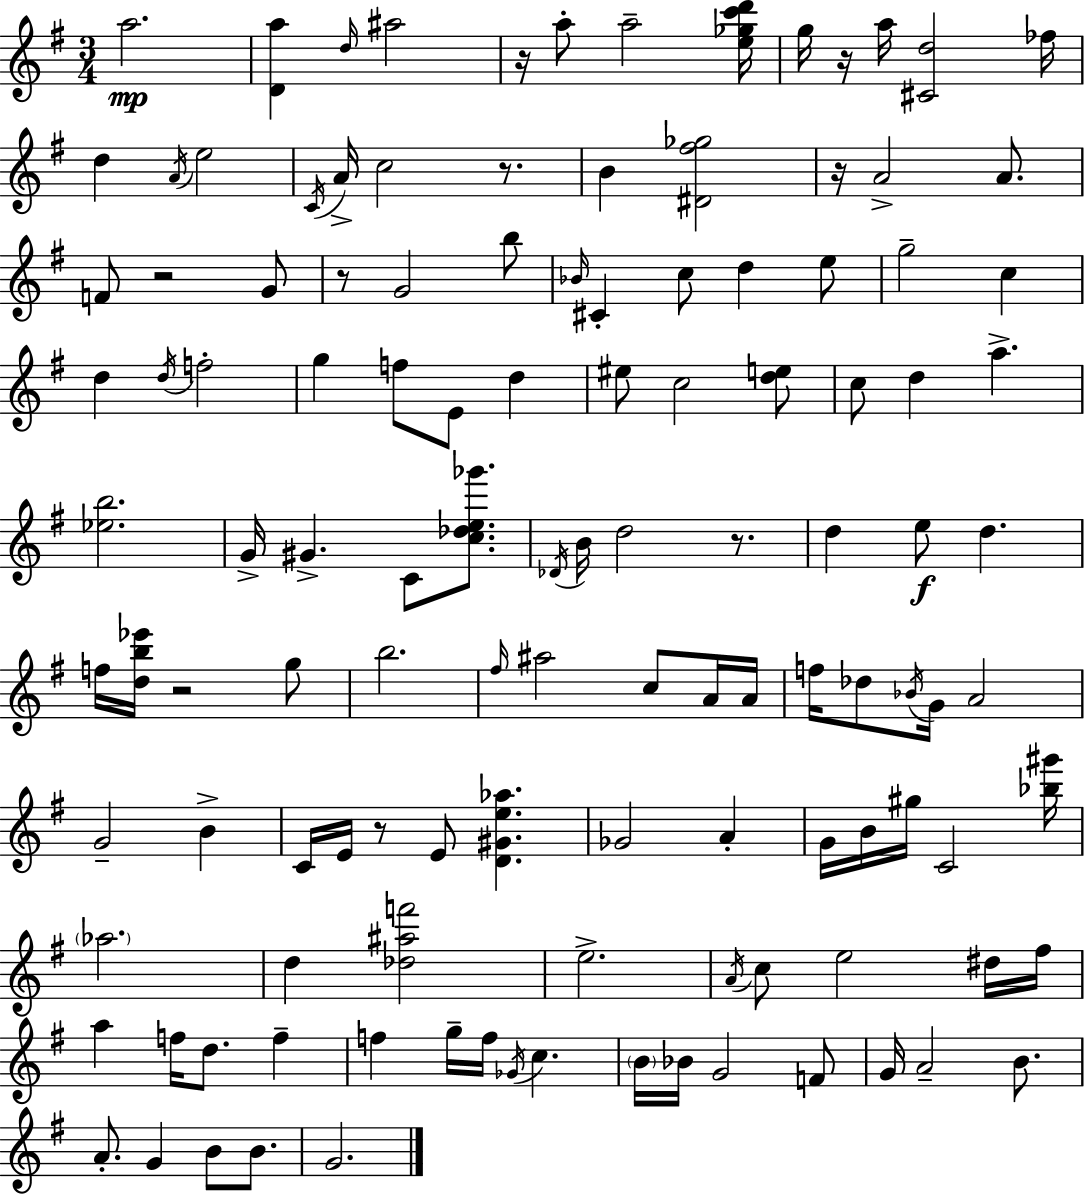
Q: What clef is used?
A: treble